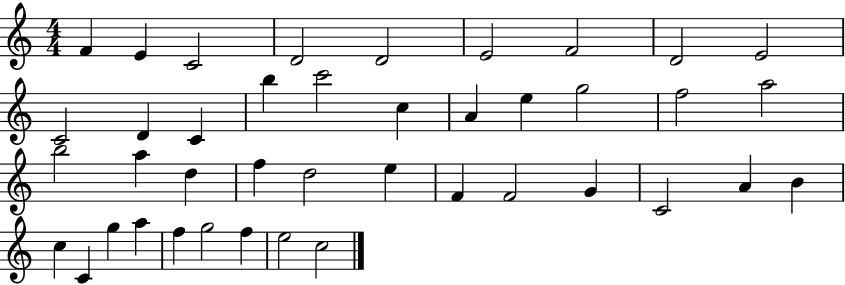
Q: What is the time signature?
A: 4/4